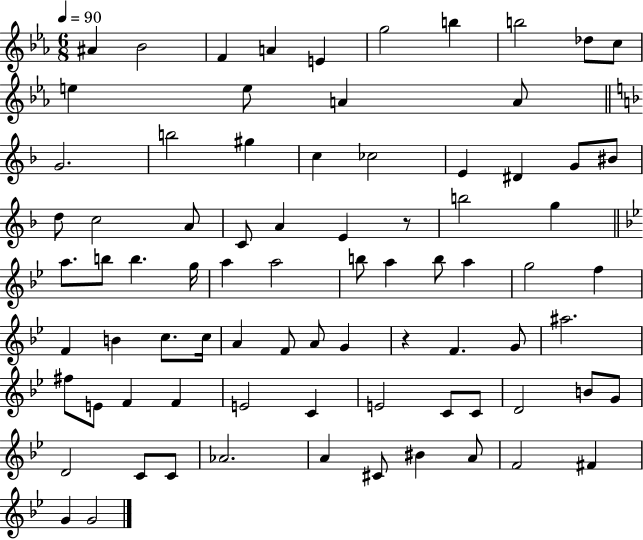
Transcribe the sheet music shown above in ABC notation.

X:1
T:
M:6/8
L:1/8
Q:1/4=90
K:Eb
^A2 B4 | F2 =A2 =E2 | g4 =b2 | =b4 _d c |
=e2 =e =A2 =A ||
K:Dm
G6 | =b4 ^g2 | c2 _c4 | E2 ^D2 G ^B |
d c4 A | C A2 E2 z | =b4 g2 ||
K:Bb
a3/2 =b =b3 g/2 | a2 a4 | =b a2 =b a2 | g4 f2 |
F2 =B2 c3/2 c/2 | A2 F A G2 | z2 F3 G | ^a6 |
^f =E =F2 =F2 | =E4 C2 | =E4 C C | D4 =B G |
D4 C C | _A6 | A2 ^C ^B2 A | F4 ^F2 |
G2 G4 |]